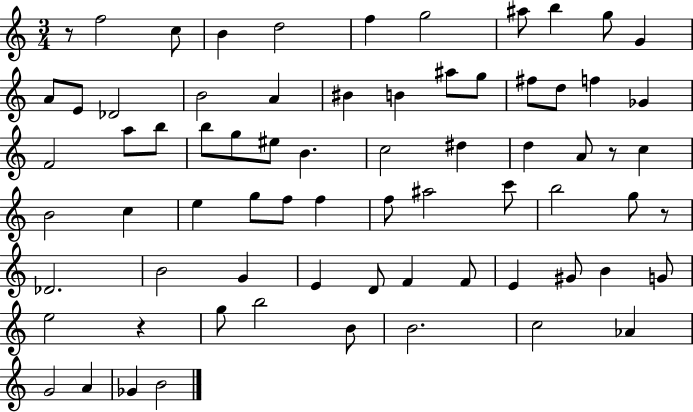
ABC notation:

X:1
T:
M:3/4
L:1/8
K:C
z f4 c | B2 d4 | f2 g4 | ^a b2 g G2 |
A E _D4 | B4 A2 | ^B2 =B2 ^a g | ^f d =f2 _G2 |
F4 a b | b g ^e B3 | c4 ^d2 | d2 A z c2 |
B4 c2 | e2 g f f2 | f ^a4 c' | b4 g z |
_D6 | B4 G2 | E2 D F2 F | E2 ^G B2 =G |
e4 z2 | g b4 B | B6 | c4 _A2 |
G4 A2 | _G2 B4 |]